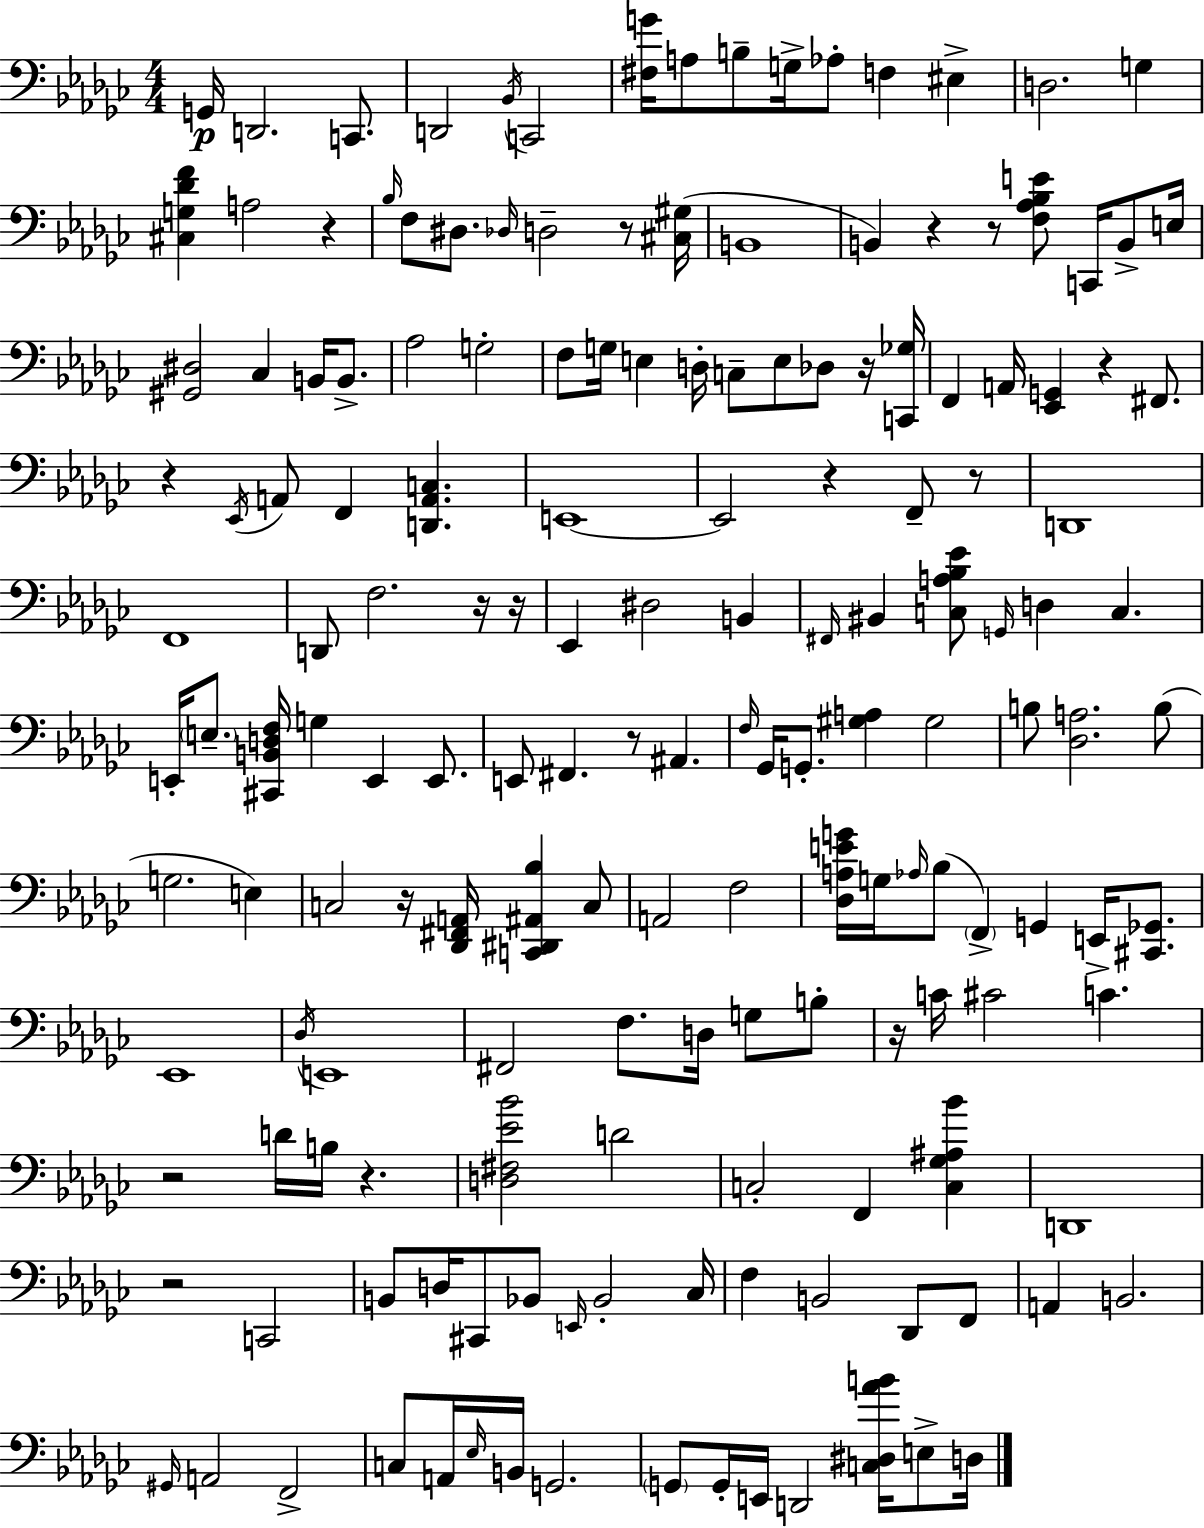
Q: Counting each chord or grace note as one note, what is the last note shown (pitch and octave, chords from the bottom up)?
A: D3